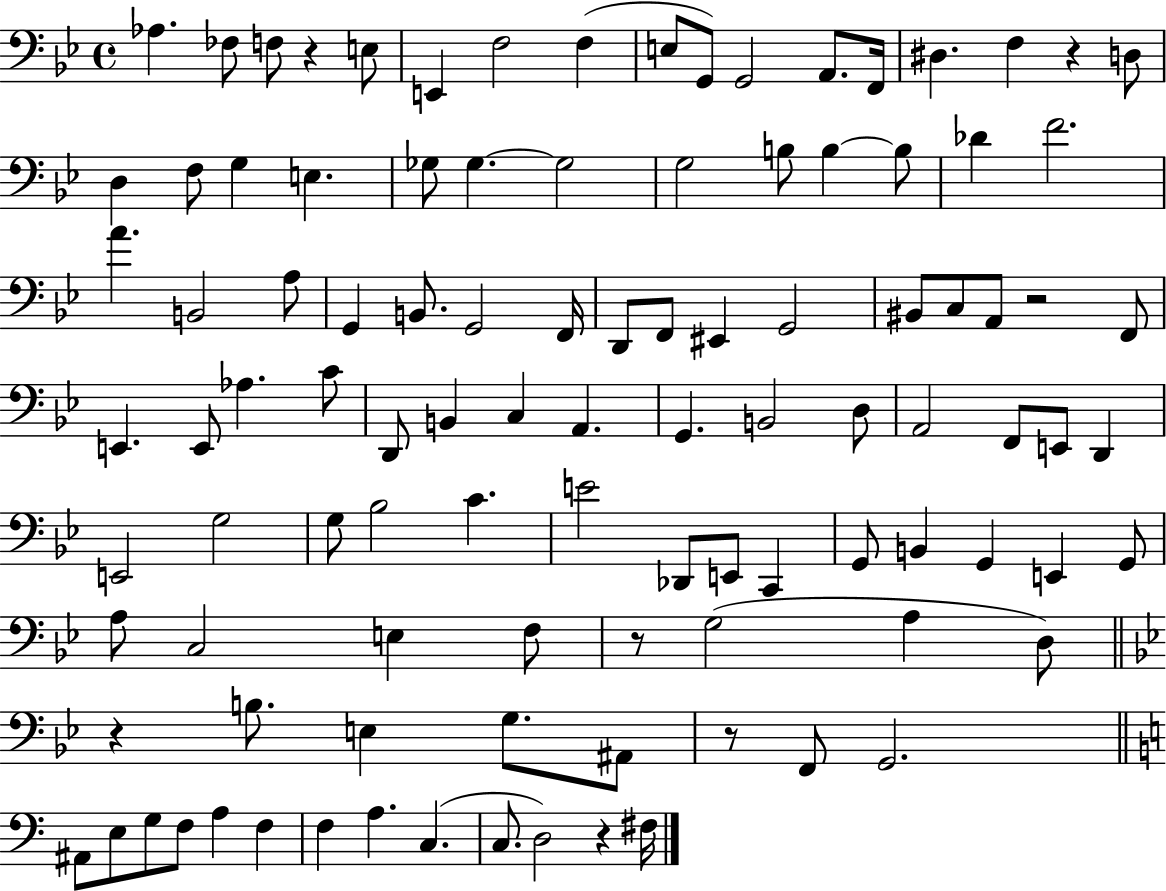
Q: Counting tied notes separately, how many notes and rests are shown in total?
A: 104